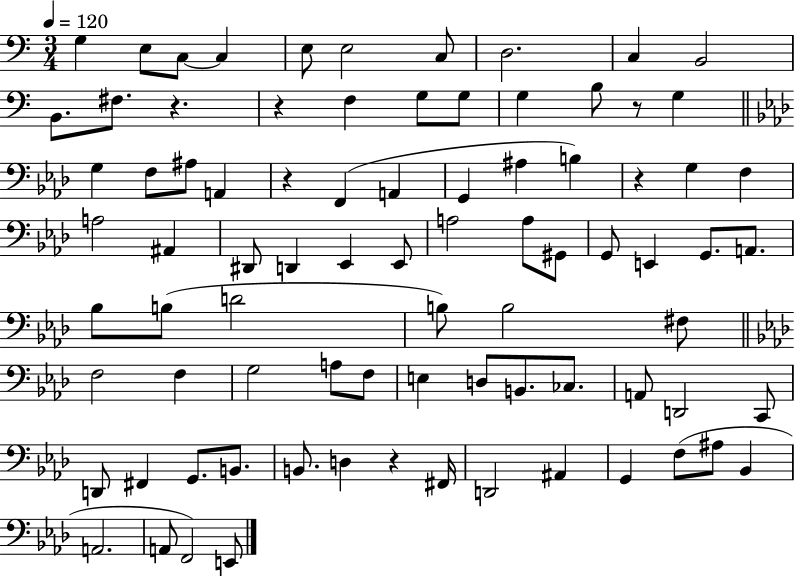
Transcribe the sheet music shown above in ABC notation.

X:1
T:
M:3/4
L:1/8
Q:1/4=120
K:C clef=bass
G,2 E, C,- C,2 | E, E,4 C, | D,6 | C,2 B,,4 |
B,,3/2 ^F,3/2 z3 | z2 F,2 G, G, | G,2 B, z G,2 ||
K:Fm clef=bass
G,2 F, ^A, =A,,2 | z2 (F,,2 =A,,2 | G,,2 ^A,2 =B,2) | z2 G,2 F,2 |
=A,4 ^A,,2 | ^D,, =D,,2 E,,2 E,, | =A,4 =A, ^G,, | G,, =E,,2 G,,3/2 =A,,3/2 |
B, (=B, =D4 | =B,) =B,4 ^F, ||
K:Ab clef=bass
F,4 F,2 | G,4 =A, F, | =E,2 =D, =B,,3/2 _C,3/2 | =A,, =D,,4 C,, |
=D,, ^F,,2 G,,3/2 =B,,3/2 | =B,,3/2 =D,2 z2 ^F,,/2 | =D,,4 ^A,,2 | G,,2 (F, ^A, B,,2 |
=A,,6 | =A,, F,,4) =E,, |]